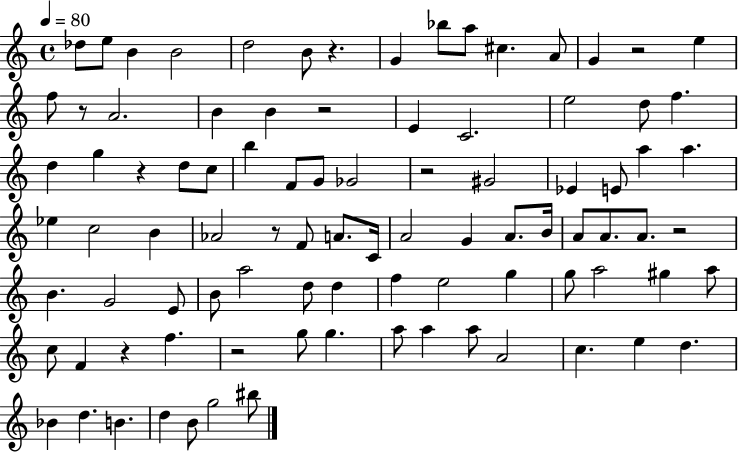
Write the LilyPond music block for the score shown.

{
  \clef treble
  \time 4/4
  \defaultTimeSignature
  \key c \major
  \tempo 4 = 80
  des''8 e''8 b'4 b'2 | d''2 b'8 r4. | g'4 bes''8 a''8 cis''4. a'8 | g'4 r2 e''4 | \break f''8 r8 a'2. | b'4 b'4 r2 | e'4 c'2. | e''2 d''8 f''4. | \break d''4 g''4 r4 d''8 c''8 | b''4 f'8 g'8 ges'2 | r2 gis'2 | ees'4 e'8 a''4 a''4. | \break ees''4 c''2 b'4 | aes'2 r8 f'8 a'8. c'16 | a'2 g'4 a'8. b'16 | a'8 a'8. a'8. r2 | \break b'4. g'2 e'8 | b'8 a''2 d''8 d''4 | f''4 e''2 g''4 | g''8 a''2 gis''4 a''8 | \break c''8 f'4 r4 f''4. | r2 g''8 g''4. | a''8 a''4 a''8 a'2 | c''4. e''4 d''4. | \break bes'4 d''4. b'4. | d''4 b'8 g''2 bis''8 | \bar "|."
}